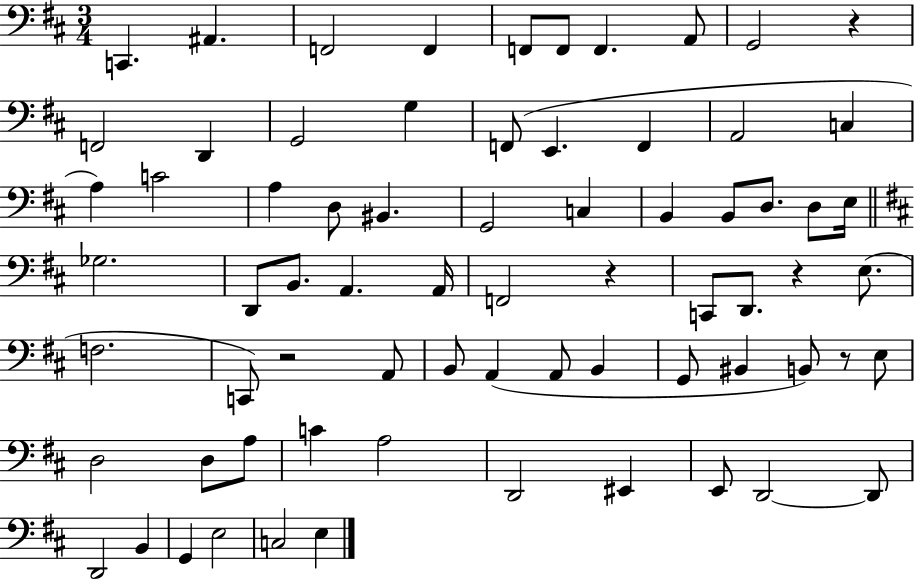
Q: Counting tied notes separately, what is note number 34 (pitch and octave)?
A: A2